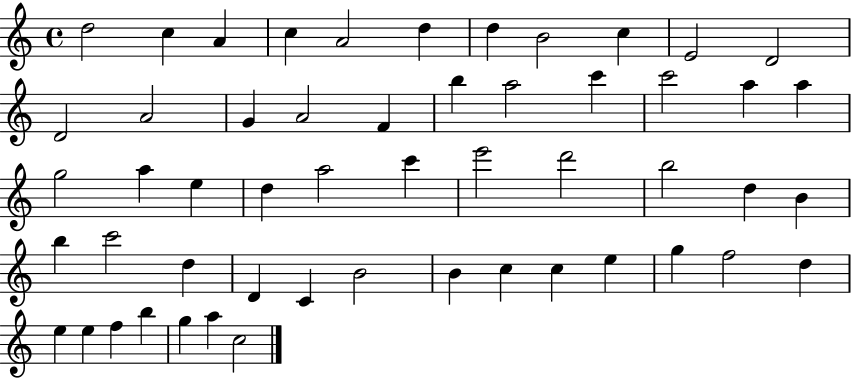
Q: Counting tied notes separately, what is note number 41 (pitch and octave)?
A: C5